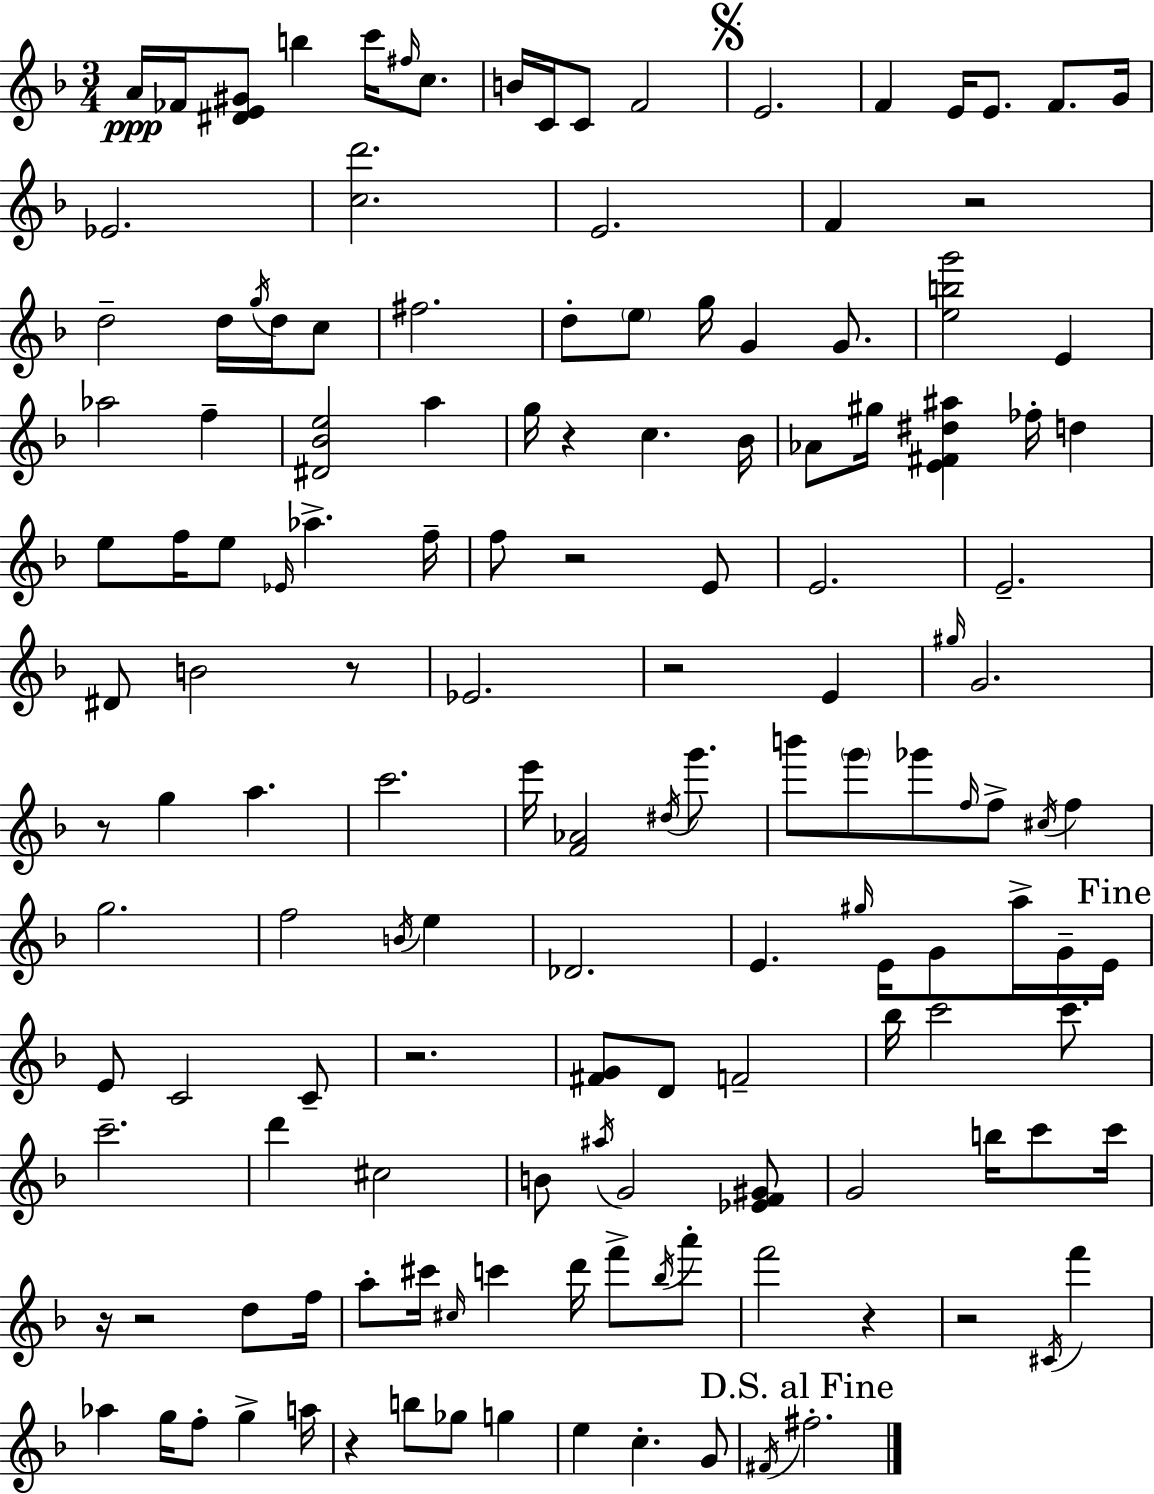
{
  \clef treble
  \numericTimeSignature
  \time 3/4
  \key d \minor
  a'16\ppp fes'16 <dis' e' gis'>8 b''4 c'''16 \grace { fis''16 } c''8. | b'16 c'16 c'8 f'2 | \mark \markup { \musicglyph "scripts.segno" } e'2. | f'4 e'16 e'8. f'8. g'16 | \break ees'2. | <c'' d'''>2. | e'2. | f'4 r2 | \break d''2-- d''16 \acciaccatura { g''16 } d''16 c''8 | fis''2. | d''8-. \parenthesize e''8 g''16 g'4 g'8. | <e'' b'' g'''>2 e'4 | \break aes''2 f''4-- | <dis' bes' e''>2 a''4 | g''16 r4 c''4. bes'16 | aes'8 gis''16 <e' fis' dis'' ais''>4 fes''16-. d''4 | \break e''8 f''16 e''8 \grace { ees'16 } aes''4.-> f''16-- | f''8 r2 e'8 | e'2. | e'2.-- | \break dis'8 b'2 r8 | ees'2. | r2 e'4 | \grace { gis''16 } g'2. | \break r8 g''4 a''4. | c'''2. | e'''16 <f' aes'>2 \acciaccatura { dis''16 } g'''8. | b'''8 \parenthesize g'''8 ges'''8 \grace { f''16 } f''8-> \acciaccatura { cis''16 } f''4 | \break g''2. | f''2 \acciaccatura { b'16 } e''4 | des'2. | e'4. \grace { gis''16 } e'16 g'8 a''16-> g'16-- e'16 | \break \once \override Score.RehearsalMark.break-visibility = #begin-of-line-invisible \once \override Score.RehearsalMark.self-alignment-X = #RIGHT \mark "Fine" e'8 c'2 c'8-- | r2. | <fis' g'>8 d'8 f'2-- | bes''16 c'''2 c'''8. | \break c'''2.-- | d'''4 cis''2 | b'8 \acciaccatura { ais''16 } g'2 <ees' f' gis'>8 | g'2 b''16 c'''8 c'''16 | \break r16 r2 d''8 f''16 | a''8-. cis'''16 \grace { cis''16 } c'''4 d'''16 f'''8-> \acciaccatura { bes''16 } a'''8-. | f'''2 r4 | r2 \acciaccatura { cis'16 } f'''4 | \break aes''4 g''16 f''8-. g''4-> a''16 | r4 b''8 ges''8 g''4 | e''4 c''4.-. g'8 | \acciaccatura { fis'16 } fis''2.-. | \break \once \override Score.RehearsalMark.break-visibility = #begin-of-line-invisible \once \override Score.RehearsalMark.self-alignment-X = #RIGHT \mark "D.S. al Fine" \bar "|."
}